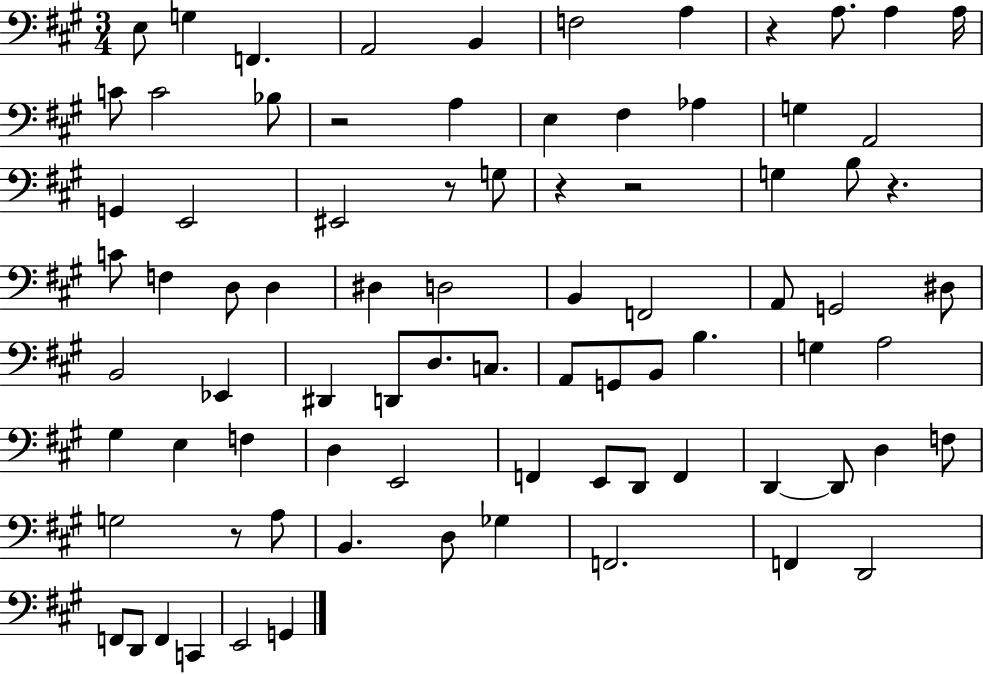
E3/e G3/q F2/q. A2/h B2/q F3/h A3/q R/q A3/e. A3/q A3/s C4/e C4/h Bb3/e R/h A3/q E3/q F#3/q Ab3/q G3/q A2/h G2/q E2/h E#2/h R/e G3/e R/q R/h G3/q B3/e R/q. C4/e F3/q D3/e D3/q D#3/q D3/h B2/q F2/h A2/e G2/h D#3/e B2/h Eb2/q D#2/q D2/e D3/e. C3/e. A2/e G2/e B2/e B3/q. G3/q A3/h G#3/q E3/q F3/q D3/q E2/h F2/q E2/e D2/e F2/q D2/q D2/e D3/q F3/e G3/h R/e A3/e B2/q. D3/e Gb3/q F2/h. F2/q D2/h F2/e D2/e F2/q C2/q E2/h G2/q